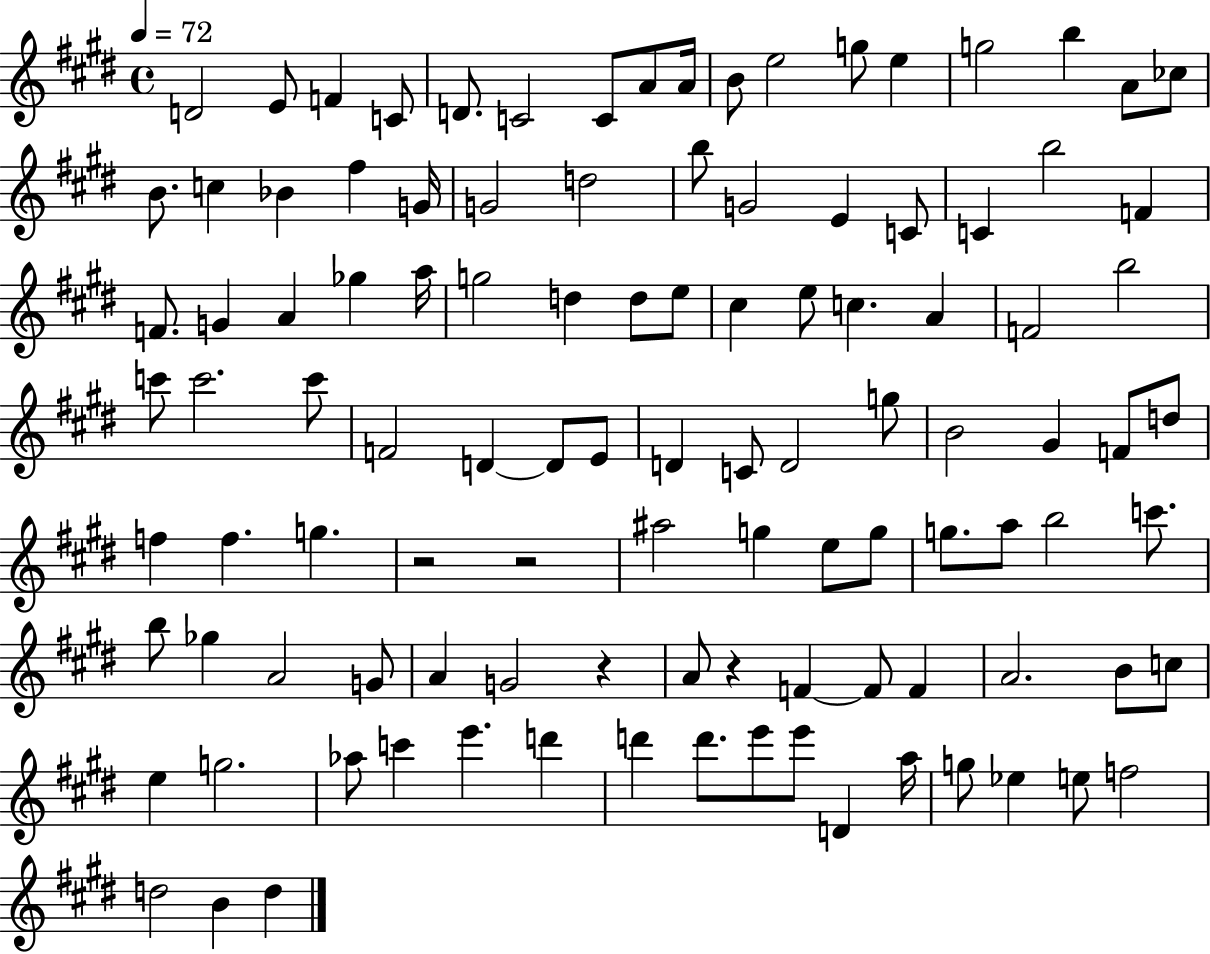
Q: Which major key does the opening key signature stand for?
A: E major